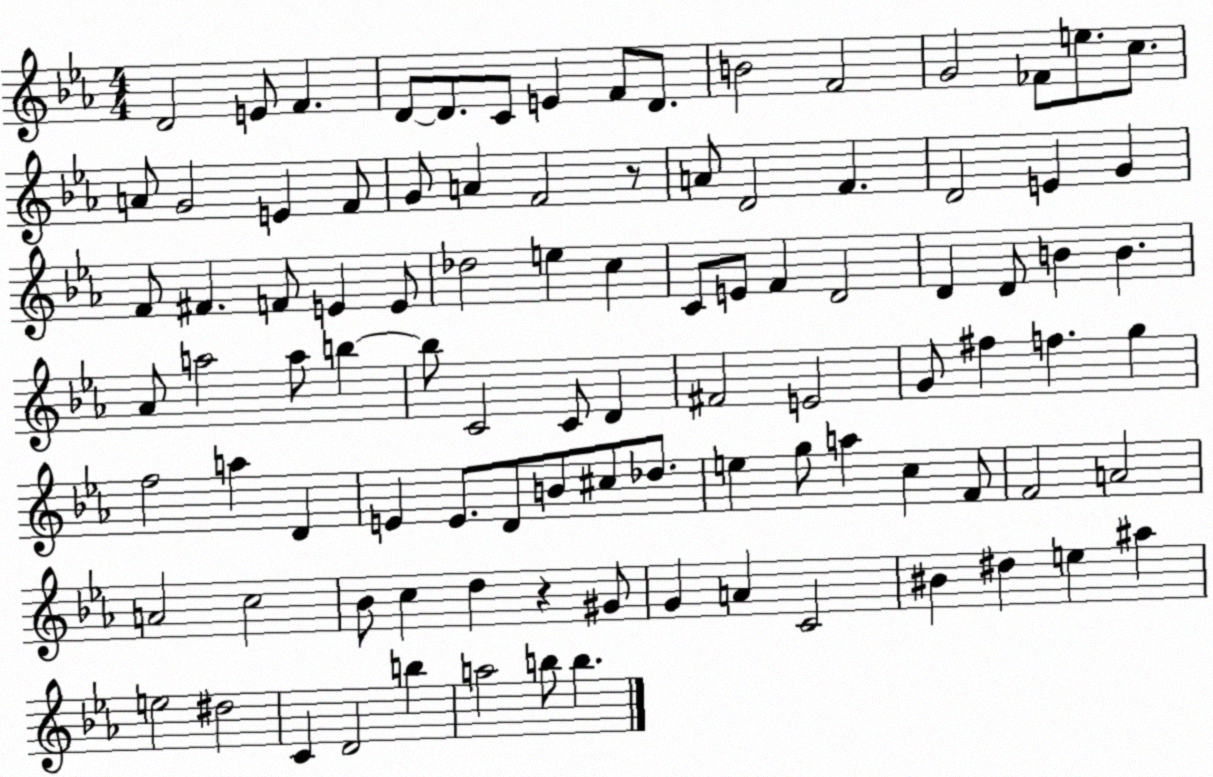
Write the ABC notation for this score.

X:1
T:
M:4/4
L:1/8
K:Eb
D4 =E F3 | D- D3/2 C =E2 F D3/2 | =B4 F4 | G4 _F =e3/2 c3/2 |
=A G4 =E2 F | G =A2 F4 z | =A D4 F3 | D4 =E2 G2 |
F ^F3 =F =E2 =E | _d4 =e2 c2 | C =E F2 D4 | D2 D =B2 =B3 |
A =a4 =a =b2- | =b C4 C D2 | ^F4 =E4 | G ^f2 =f3 g2 |
f4 =a2 D2 | =E2 =E3/2 D =B ^c _d3/2 | =e2 g =a2 c2 F | F4 =A4 |
=A4 c4 | B c2 d2 z2 ^G | G2 =A2 C4 | ^B2 ^d2 =e2 ^a2 |
=e4 ^d4 | C2 D4 =b2 | =a4 =b =b3 |]